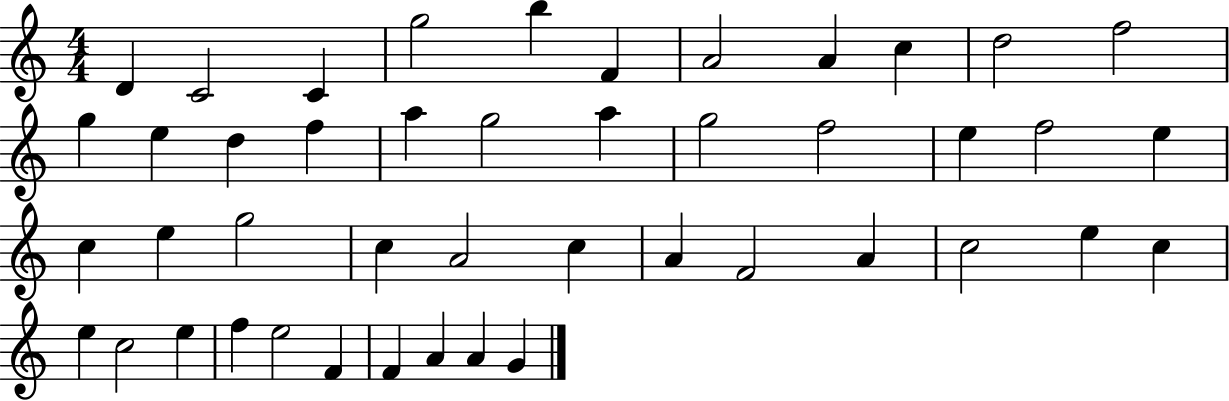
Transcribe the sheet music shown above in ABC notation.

X:1
T:
M:4/4
L:1/8
K:C
D2 C4 C2 | g4 b2 F2 | A4 A2 c2 | d4 f4 |
g2 e2 d2 f2 | a2 g4 a2 | g4 f4 | e2 f4 e2 |
c2 e2 g4 | c2 A4 c2 | A2 F4 A2 | c4 e2 c2 |
e2 c4 e2 | f2 e4 F2 | F2 A2 A2 G2 |]